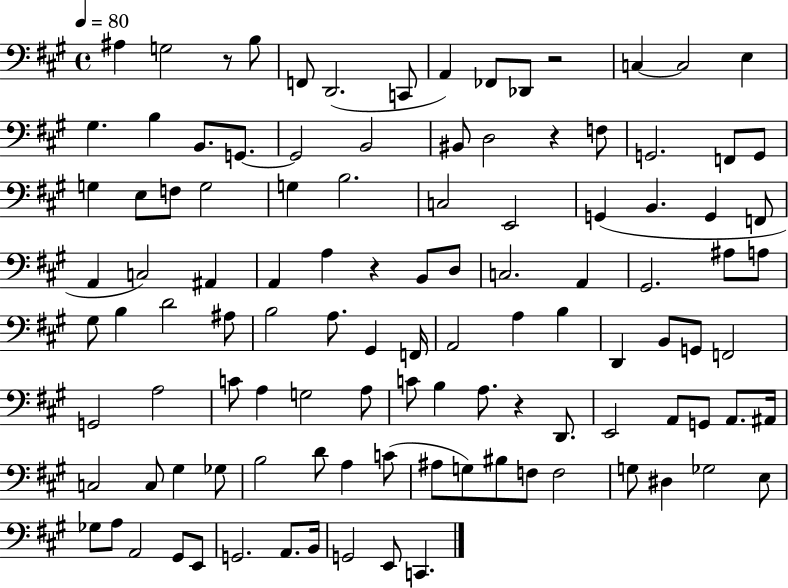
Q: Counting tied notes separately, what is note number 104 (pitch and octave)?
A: G2